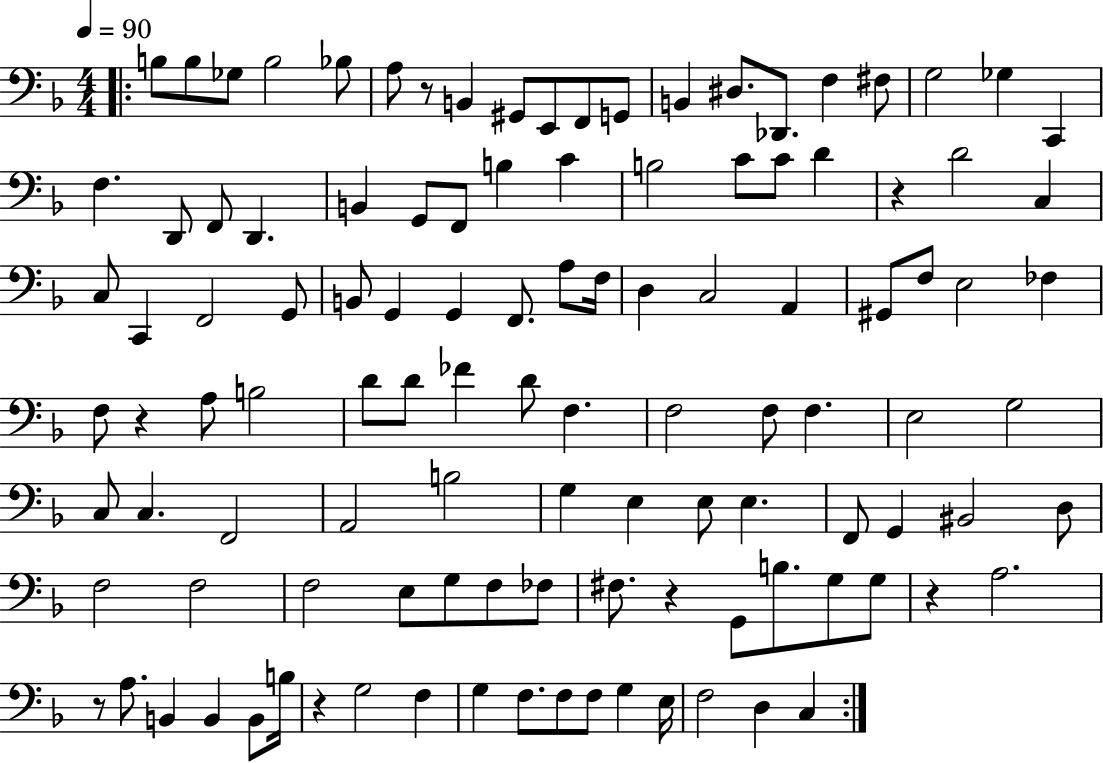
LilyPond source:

{
  \clef bass
  \numericTimeSignature
  \time 4/4
  \key f \major
  \tempo 4 = 90
  \repeat volta 2 { \bar ".|:" b8 b8 ges8 b2 bes8 | a8 r8 b,4 gis,8 e,8 f,8 g,8 | b,4 dis8. des,8. f4 fis8 | g2 ges4 c,4 | \break f4. d,8 f,8 d,4. | b,4 g,8 f,8 b4 c'4 | b2 c'8 c'8 d'4 | r4 d'2 c4 | \break c8 c,4 f,2 g,8 | b,8 g,4 g,4 f,8. a8 f16 | d4 c2 a,4 | gis,8 f8 e2 fes4 | \break f8 r4 a8 b2 | d'8 d'8 fes'4 d'8 f4. | f2 f8 f4. | e2 g2 | \break c8 c4. f,2 | a,2 b2 | g4 e4 e8 e4. | f,8 g,4 bis,2 d8 | \break f2 f2 | f2 e8 g8 f8 fes8 | fis8. r4 g,8 b8. g8 g8 | r4 a2. | \break r8 a8. b,4 b,4 b,8 b16 | r4 g2 f4 | g4 f8. f8 f8 g4 e16 | f2 d4 c4 | \break }
}